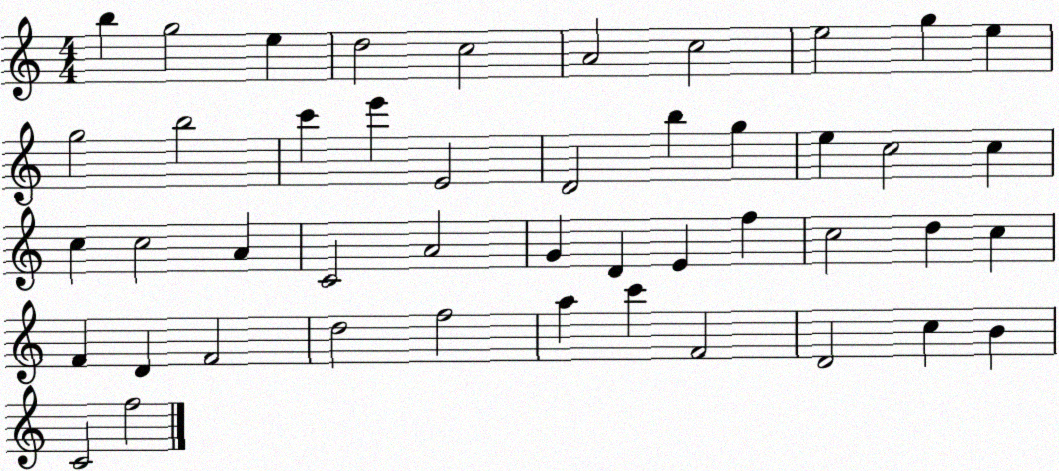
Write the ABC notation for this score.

X:1
T:
M:4/4
L:1/8
K:C
b2 g4 e2 | d4 c4 | A4 c4 | e4 g2 e2 |
g4 b4 | c'2 e'2 E4 | D4 b2 g2 | e2 c4 c2 |
c2 c4 A2 | C4 A4 | G2 D2 E2 f2 | c4 d2 c2 |
F2 D2 F4 | d4 f4 | a2 c'2 F4 | D4 c2 B2 |
C4 f4 |]